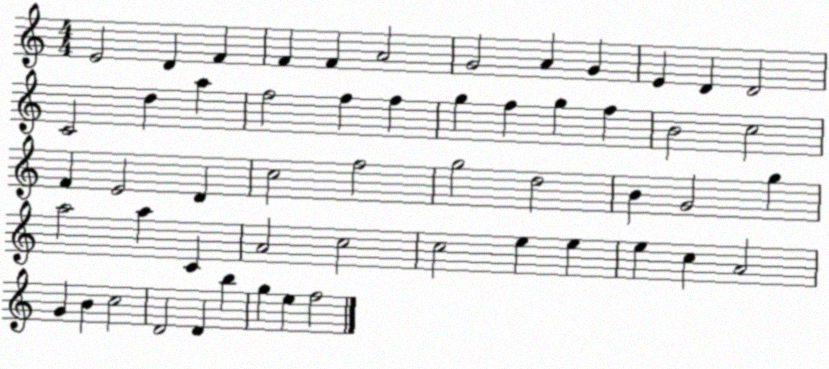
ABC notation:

X:1
T:
M:4/4
L:1/8
K:C
E4 D2 F2 | F2 F2 A4 | G4 A2 G2 | E2 D2 D4 |
C4 d2 a2 | f4 f2 f2 | g2 f2 g2 f2 | B4 c4 |
F2 E4 D2 | c4 f4 | g4 d4 | B2 G4 g2 |
a4 a2 C2 | A4 c4 | c4 e2 e2 | e2 c2 A4 |
G2 B2 c4 | D4 D2 b2 | g2 e2 f4 |]